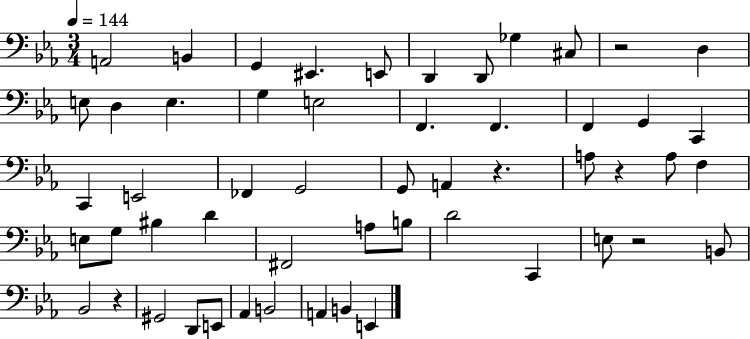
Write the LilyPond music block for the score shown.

{
  \clef bass
  \numericTimeSignature
  \time 3/4
  \key ees \major
  \tempo 4 = 144
  a,2 b,4 | g,4 eis,4. e,8 | d,4 d,8 ges4 cis8 | r2 d4 | \break e8 d4 e4. | g4 e2 | f,4. f,4. | f,4 g,4 c,4 | \break c,4 e,2 | fes,4 g,2 | g,8 a,4 r4. | a8 r4 a8 f4 | \break e8 g8 bis4 d'4 | fis,2 a8 b8 | d'2 c,4 | e8 r2 b,8 | \break bes,2 r4 | gis,2 d,8 e,8 | aes,4 b,2 | a,4 b,4 e,4 | \break \bar "|."
}